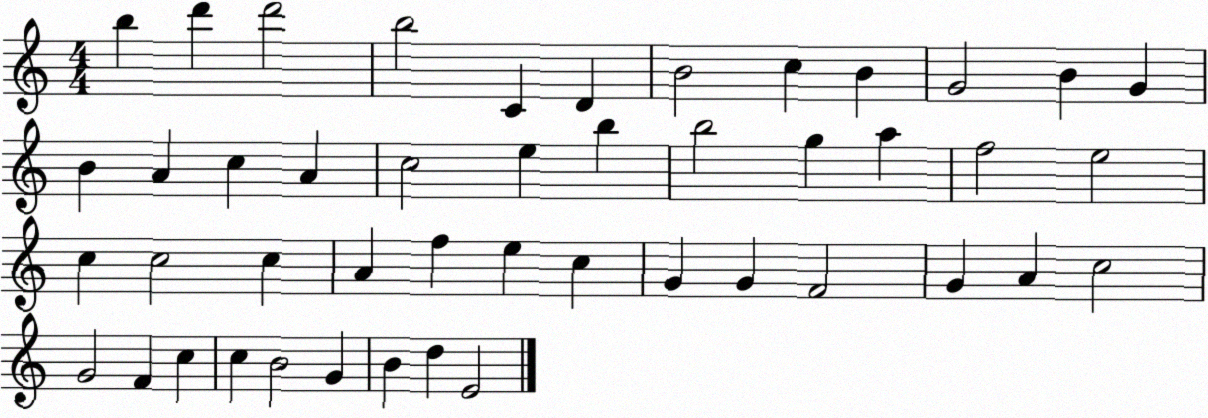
X:1
T:
M:4/4
L:1/8
K:C
b2 d'2 d'4 | b4 C2 D2 | B4 c2 B2 | G4 B2 G2 |
B2 A2 c2 A2 | c4 e2 b2 | b4 g2 a2 | f4 e4 |
c2 c4 c2 | A2 f2 e2 c2 | G2 G2 F4 | G2 A2 c4 |
G4 F2 c2 | c2 B4 G2 | B2 d2 E4 |]